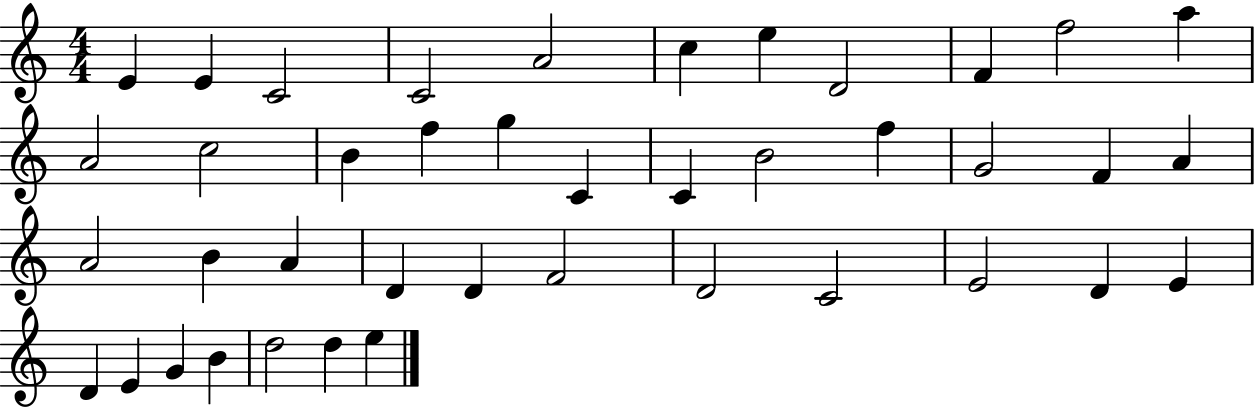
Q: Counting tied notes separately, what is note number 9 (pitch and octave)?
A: F4